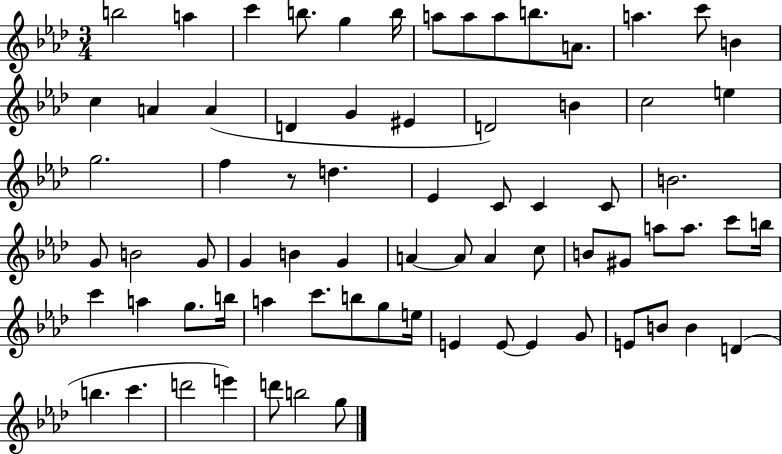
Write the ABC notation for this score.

X:1
T:
M:3/4
L:1/8
K:Ab
=b4 =a2 | c'2 =b3/2 g2 =b/2 | =a =a =a =b3/2 =A3/2 | =a3 c' =B2 |
c2 =A2 (=A2 | =D2 G2 ^E2 | =D4) =B2 | c4 =e2 |
g6 | f2 z =d3 | E2 C C2 C | =B6 |
G =B4 G | G2 =B2 G2 | =A2- =A =A2 c | =B ^G =a =a3/2 c' =b/2 |
c'2 =a2 g3/2 =b/2 | =a2 c'3/2 =b g =e/2 | =E2 =E- =E2 G | =E =B =B2 (=D2 |
=b3 c'3 | =d'4 =e'2) | =d' =b4 g |]